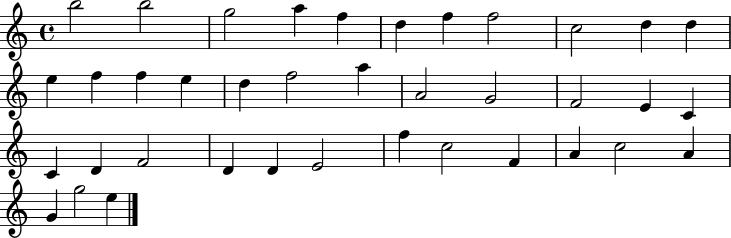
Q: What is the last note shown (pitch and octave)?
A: E5